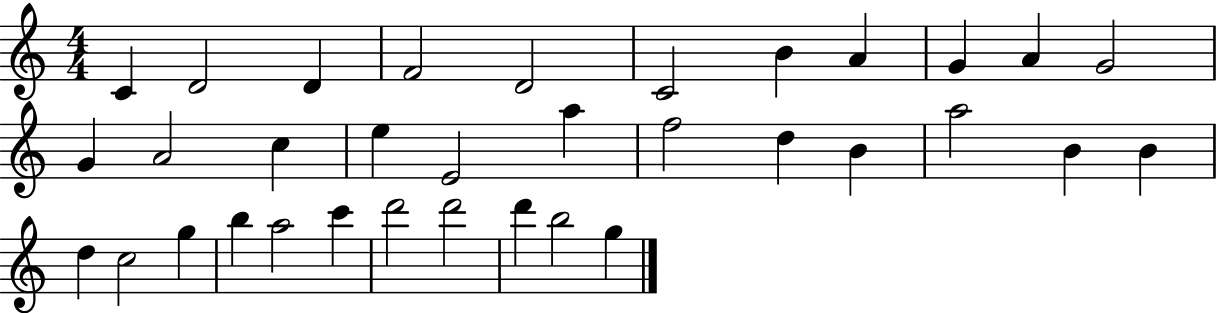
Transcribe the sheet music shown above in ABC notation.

X:1
T:
M:4/4
L:1/8
K:C
C2 D4 D2 | F4 D4 | C4 B2 A2 | G2 A2 G4 |
G2 A4 c2 | e2 E4 a2 | f4 d2 B2 | a4 B2 B2 |
d2 c4 g2 | b2 a4 c'2 | d'4 d'4 | d'2 b4 g2 |]